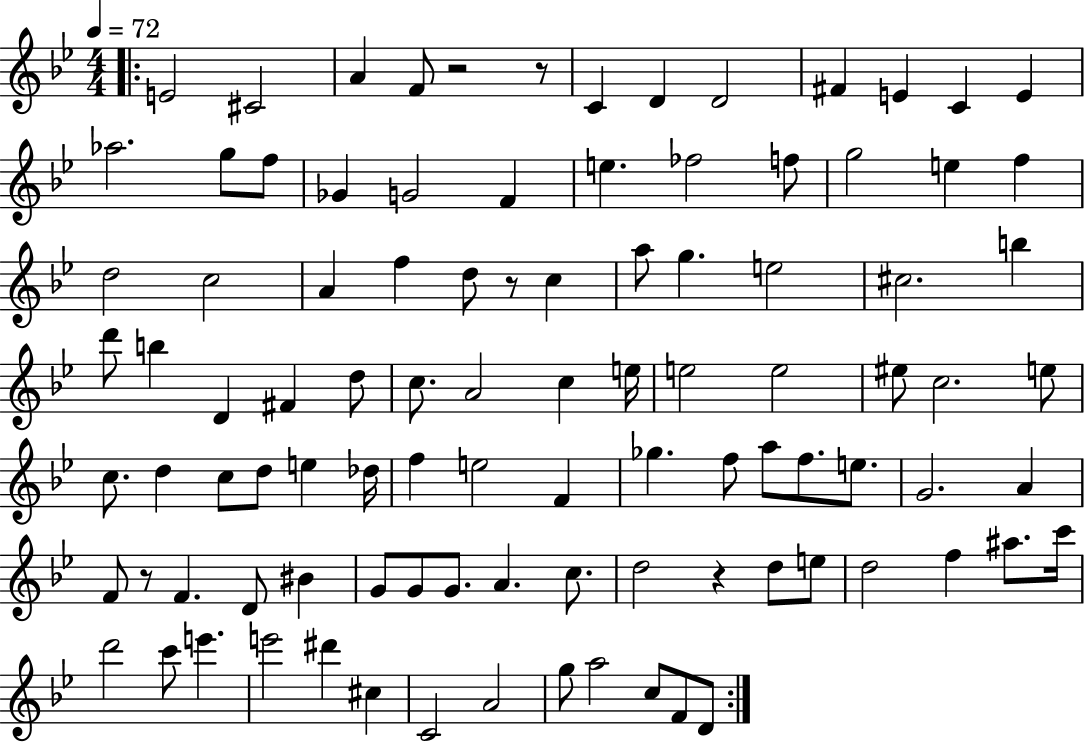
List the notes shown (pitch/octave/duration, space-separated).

E4/h C#4/h A4/q F4/e R/h R/e C4/q D4/q D4/h F#4/q E4/q C4/q E4/q Ab5/h. G5/e F5/e Gb4/q G4/h F4/q E5/q. Fb5/h F5/e G5/h E5/q F5/q D5/h C5/h A4/q F5/q D5/e R/e C5/q A5/e G5/q. E5/h C#5/h. B5/q D6/e B5/q D4/q F#4/q D5/e C5/e. A4/h C5/q E5/s E5/h E5/h E#5/e C5/h. E5/e C5/e. D5/q C5/e D5/e E5/q Db5/s F5/q E5/h F4/q Gb5/q. F5/e A5/e F5/e. E5/e. G4/h. A4/q F4/e R/e F4/q. D4/e B#4/q G4/e G4/e G4/e. A4/q. C5/e. D5/h R/q D5/e E5/e D5/h F5/q A#5/e. C6/s D6/h C6/e E6/q. E6/h D#6/q C#5/q C4/h A4/h G5/e A5/h C5/e F4/e D4/e